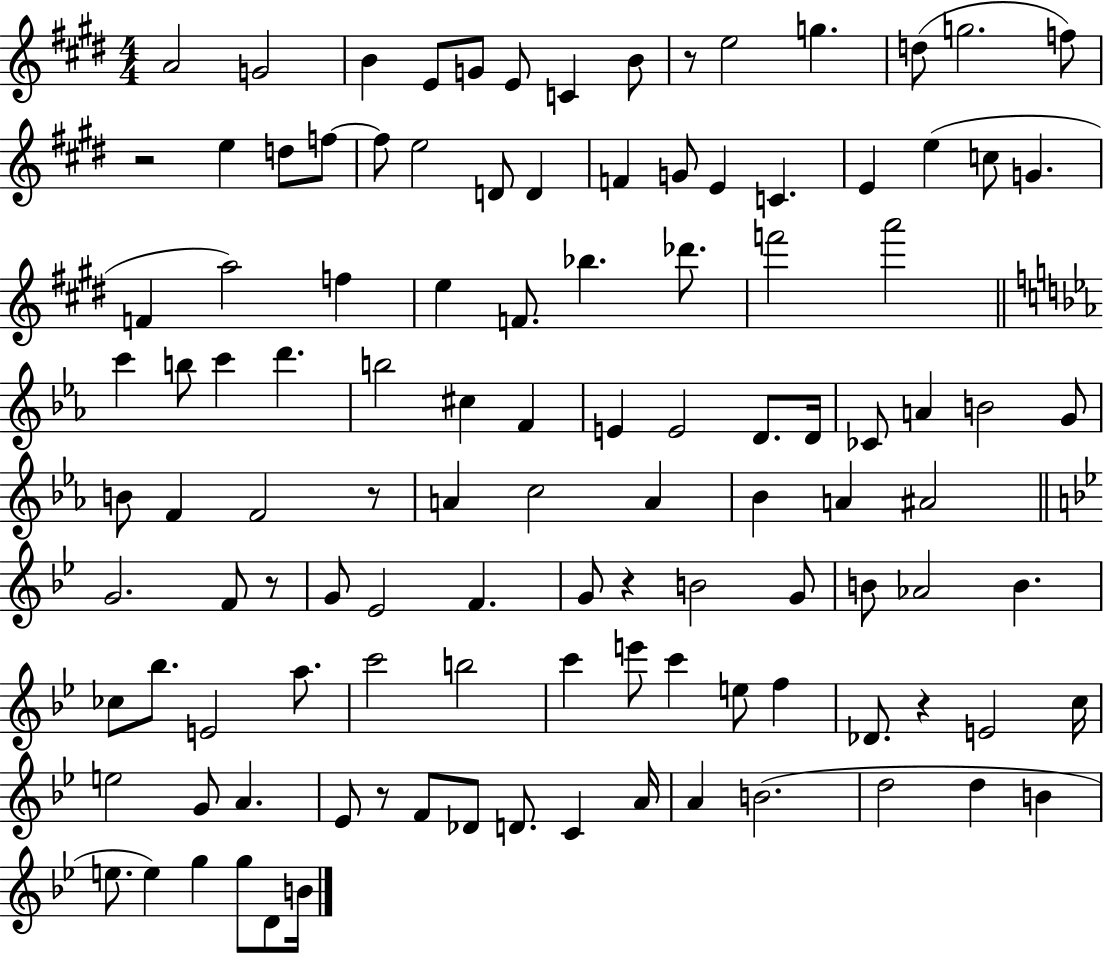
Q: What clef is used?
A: treble